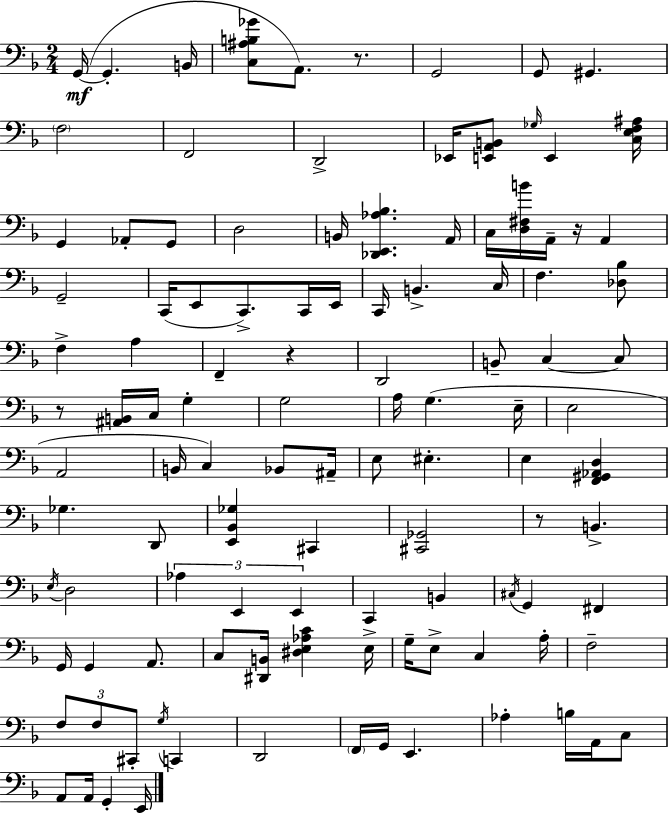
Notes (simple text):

G2/s G2/q. B2/s [C3,A#3,B3,Gb4]/e A2/e. R/e. G2/h G2/e G#2/q. F3/h F2/h D2/h Eb2/s [E2,A2,B2]/e {Gb3/s} E2/q [C3,E3,F3,A#3]/s G2/q Ab2/e G2/e D3/h B2/s [Db2,E2,Ab3,Bb3]/q. A2/s C3/s [D3,F#3,B4]/s A2/s R/s A2/q G2/h C2/s E2/e C2/e. C2/s E2/s C2/s B2/q. C3/s F3/q. [Db3,Bb3]/e F3/q A3/q F2/q R/q D2/h B2/e C3/q C3/e R/e [A#2,B2]/s C3/s G3/q G3/h A3/s G3/q. E3/s E3/h A2/h B2/s C3/q Bb2/e A#2/s E3/e E#3/q. E3/q [F2,G#2,Ab2,D3]/q Gb3/q. D2/e [E2,Bb2,Gb3]/q C#2/q [C#2,Gb2]/h R/e B2/q. {E3/s} D3/h 3(Ab3/q E2/q E2/q) C2/q B2/q {C#3/s} G2/q F#2/q G2/s G2/q A2/e. C3/e [D#2,B2]/s [D#3,E3,Ab3,C4]/q E3/s G3/s E3/e C3/q A3/s F3/h 3(F3/e F3/e C#2/e) {G3/s} C2/q D2/h F2/s G2/s E2/q. Ab3/q B3/s A2/s C3/e A2/e A2/s G2/q E2/s